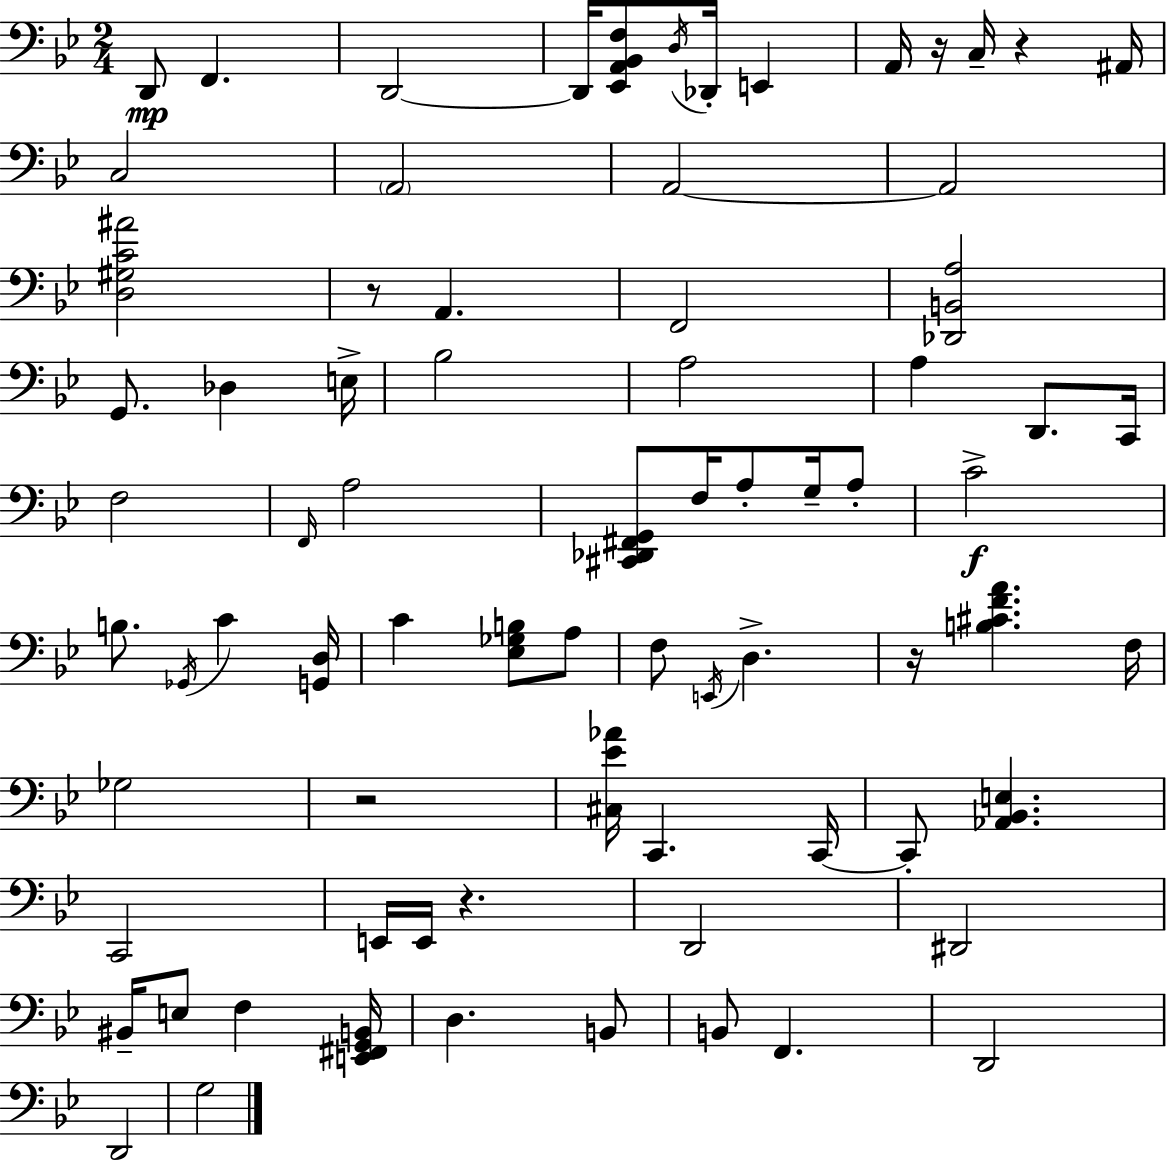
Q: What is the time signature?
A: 2/4